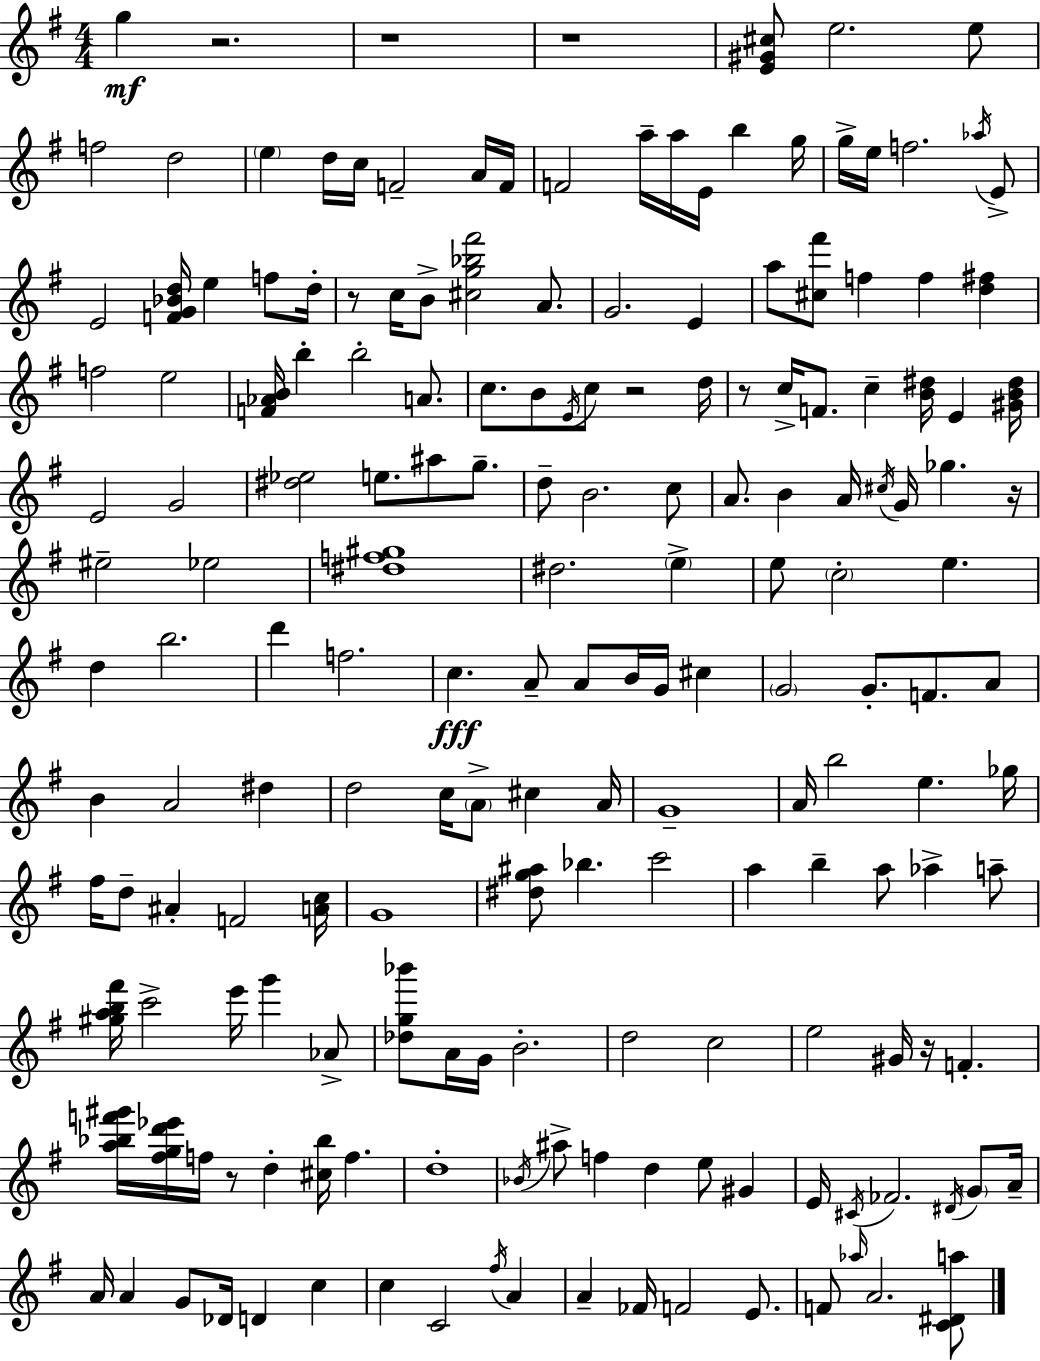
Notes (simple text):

G5/q R/h. R/w R/w [E4,G#4,C#5]/e E5/h. E5/e F5/h D5/h E5/q D5/s C5/s F4/h A4/s F4/s F4/h A5/s A5/s E4/s B5/q G5/s G5/s E5/s F5/h. {Ab5/s} E4/e E4/h [F4,G4,Bb4,D5]/s E5/q F5/e D5/s R/e C5/s B4/e [C#5,G5,Bb5,F#6]/h A4/e. G4/h. E4/q A5/e [C#5,F#6]/e F5/q F5/q [D5,F#5]/q F5/h E5/h [F4,Ab4,B4]/s B5/q B5/h A4/e. C5/e. B4/e {E4/s} C5/e R/h D5/s R/e C5/s F4/e. C5/q [B4,D#5]/s E4/q [G#4,B4,D#5]/s E4/h G4/h [D#5,Eb5]/h E5/e. A#5/e G5/e. D5/e B4/h. C5/e A4/e. B4/q A4/s {C#5/s} G4/s Gb5/q. R/s E#5/h Eb5/h [D#5,F5,G#5]/w D#5/h. E5/q E5/e C5/h E5/q. D5/q B5/h. D6/q F5/h. C5/q. A4/e A4/e B4/s G4/s C#5/q G4/h G4/e. F4/e. A4/e B4/q A4/h D#5/q D5/h C5/s A4/e C#5/q A4/s G4/w A4/s B5/h E5/q. Gb5/s F#5/s D5/e A#4/q F4/h [A4,C5]/s G4/w [D#5,G5,A#5]/e Bb5/q. C6/h A5/q B5/q A5/e Ab5/q A5/e [G#5,A5,B5,F#6]/s C6/h E6/s G6/q Ab4/e [Db5,G5,Bb6]/e A4/s G4/s B4/h. D5/h C5/h E5/h G#4/s R/s F4/q. [A5,Bb5,F6,G#6]/s [F#5,G5,D6,Eb6]/s F5/s R/e D5/q [C#5,Bb5]/s F5/q. D5/w {Bb4/s} A#5/e F5/q D5/q E5/e G#4/q E4/s {C#4/s} Fb4/h. {D#4/s} G4/e A4/s A4/s A4/q G4/e Db4/s D4/q C5/q C5/q C4/h {F#5/s} A4/q A4/q Fb4/s F4/h E4/e. F4/e {Ab5/s} A4/h. [C4,D#4,A5]/e